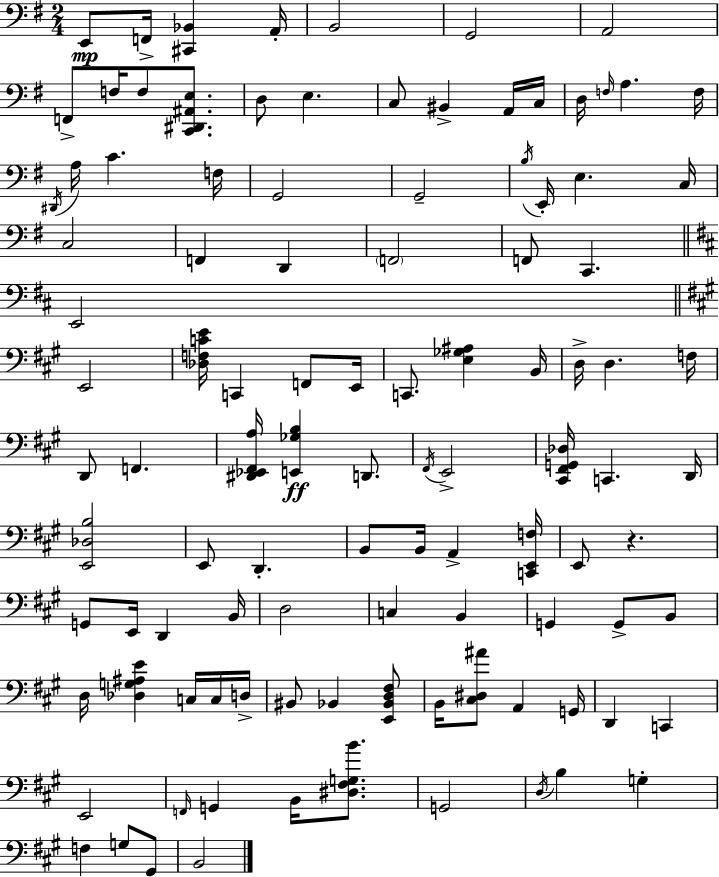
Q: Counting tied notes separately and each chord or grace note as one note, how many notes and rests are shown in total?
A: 105